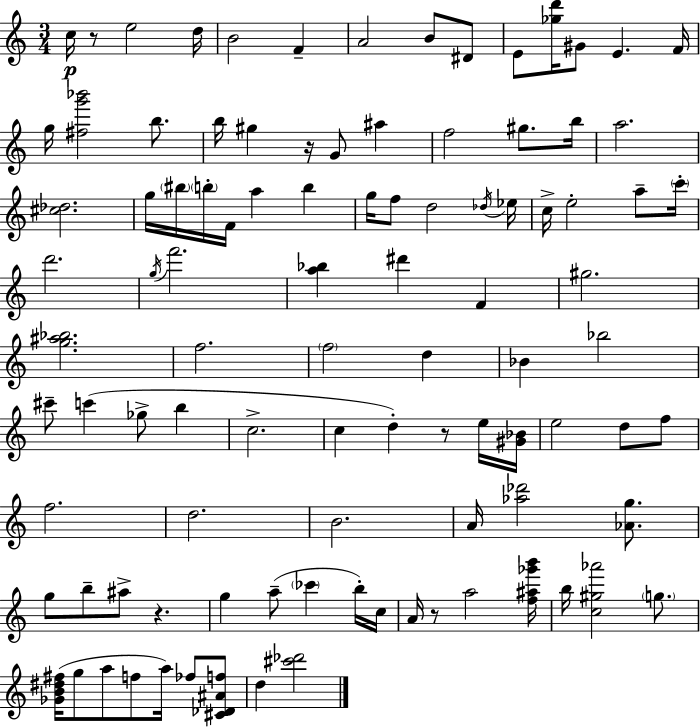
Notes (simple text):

C5/s R/e E5/h D5/s B4/h F4/q A4/h B4/e D#4/e E4/e [Gb5,D6]/s G#4/e E4/q. F4/s G5/s [F#5,G6,Bb6]/h B5/e. B5/s G#5/q R/s G4/e A#5/q F5/h G#5/e. B5/s A5/h. [C#5,Db5]/h. G5/s B#5/s B5/s F4/s A5/q B5/q G5/s F5/e D5/h {Db5/s} Eb5/s C5/s E5/h A5/e C6/s D6/h. {G5/s} F6/h. [A5,Bb5]/q D#6/q F4/q G#5/h. [G5,A#5,Bb5]/h. F5/h. F5/h D5/q Bb4/q Bb5/h C#6/e C6/q Gb5/e B5/q C5/h. C5/q D5/q R/e E5/s [G#4,Bb4]/s E5/h D5/e F5/e F5/h. D5/h. B4/h. A4/s [Ab5,Db6]/h [Ab4,G5]/e. G5/e B5/e A#5/e R/q. G5/q A5/e Cb6/q B5/s C5/s A4/s R/e A5/h [F5,A#5,Gb6,B6]/s B5/s [C5,G#5,Ab6]/h G5/e. [Gb4,B4,D#5,F#5]/s G5/e A5/e F5/e A5/s Fb5/e [C#4,Db4,A#4,F5]/e D5/q [C#6,Db6]/h